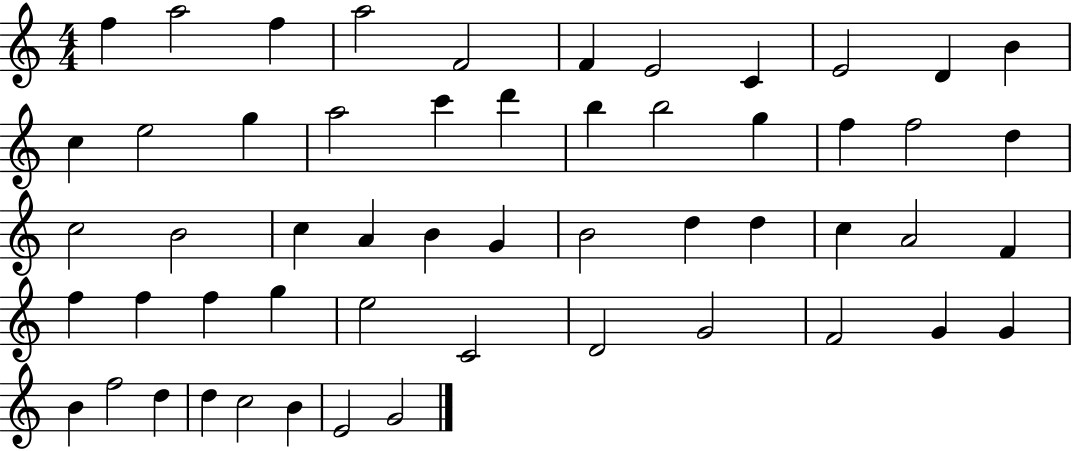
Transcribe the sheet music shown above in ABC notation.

X:1
T:
M:4/4
L:1/8
K:C
f2 a4 f2 | a4 F4 | F2 E4 C2 | E4 D2 B2 |
c2 e4 g2 | a4 c'2 d'2 | b2 b4 g2 | f2 f4 d2 |
c4 B4 | c2 A2 B2 G2 | B4 d2 d2 | c2 A4 F2 |
f2 f2 f2 g2 | e4 C4 | D4 G4 | F4 G2 G2 |
B2 f4 d2 | d2 c4 B2 | E4 G4 |]